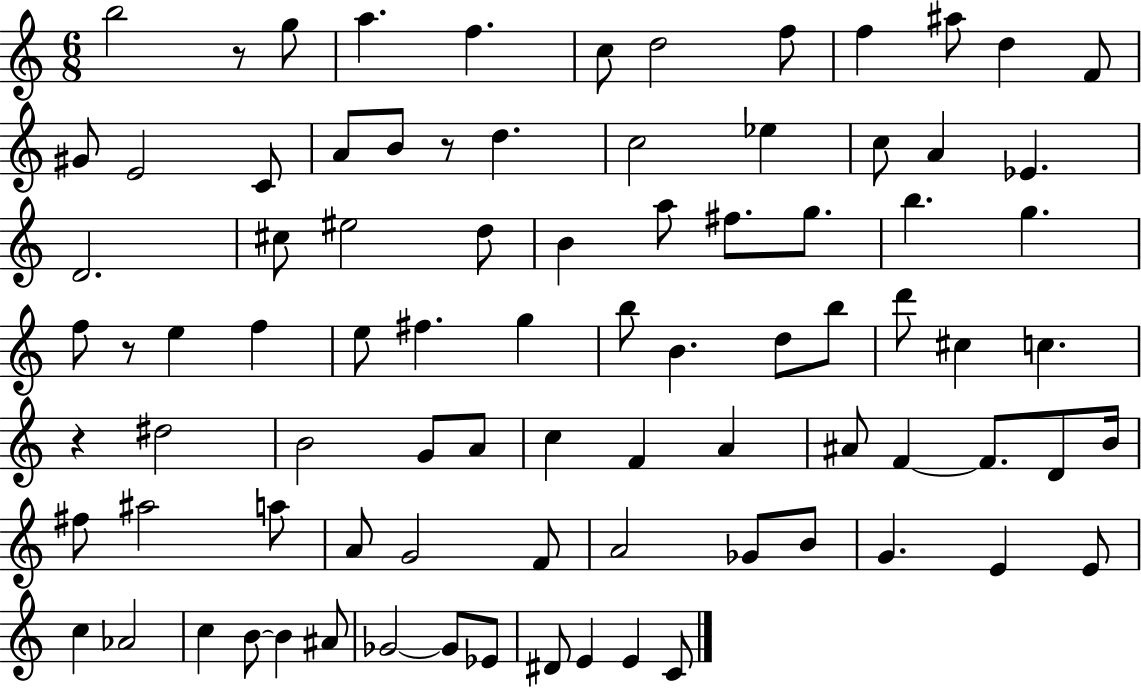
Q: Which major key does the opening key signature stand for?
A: C major